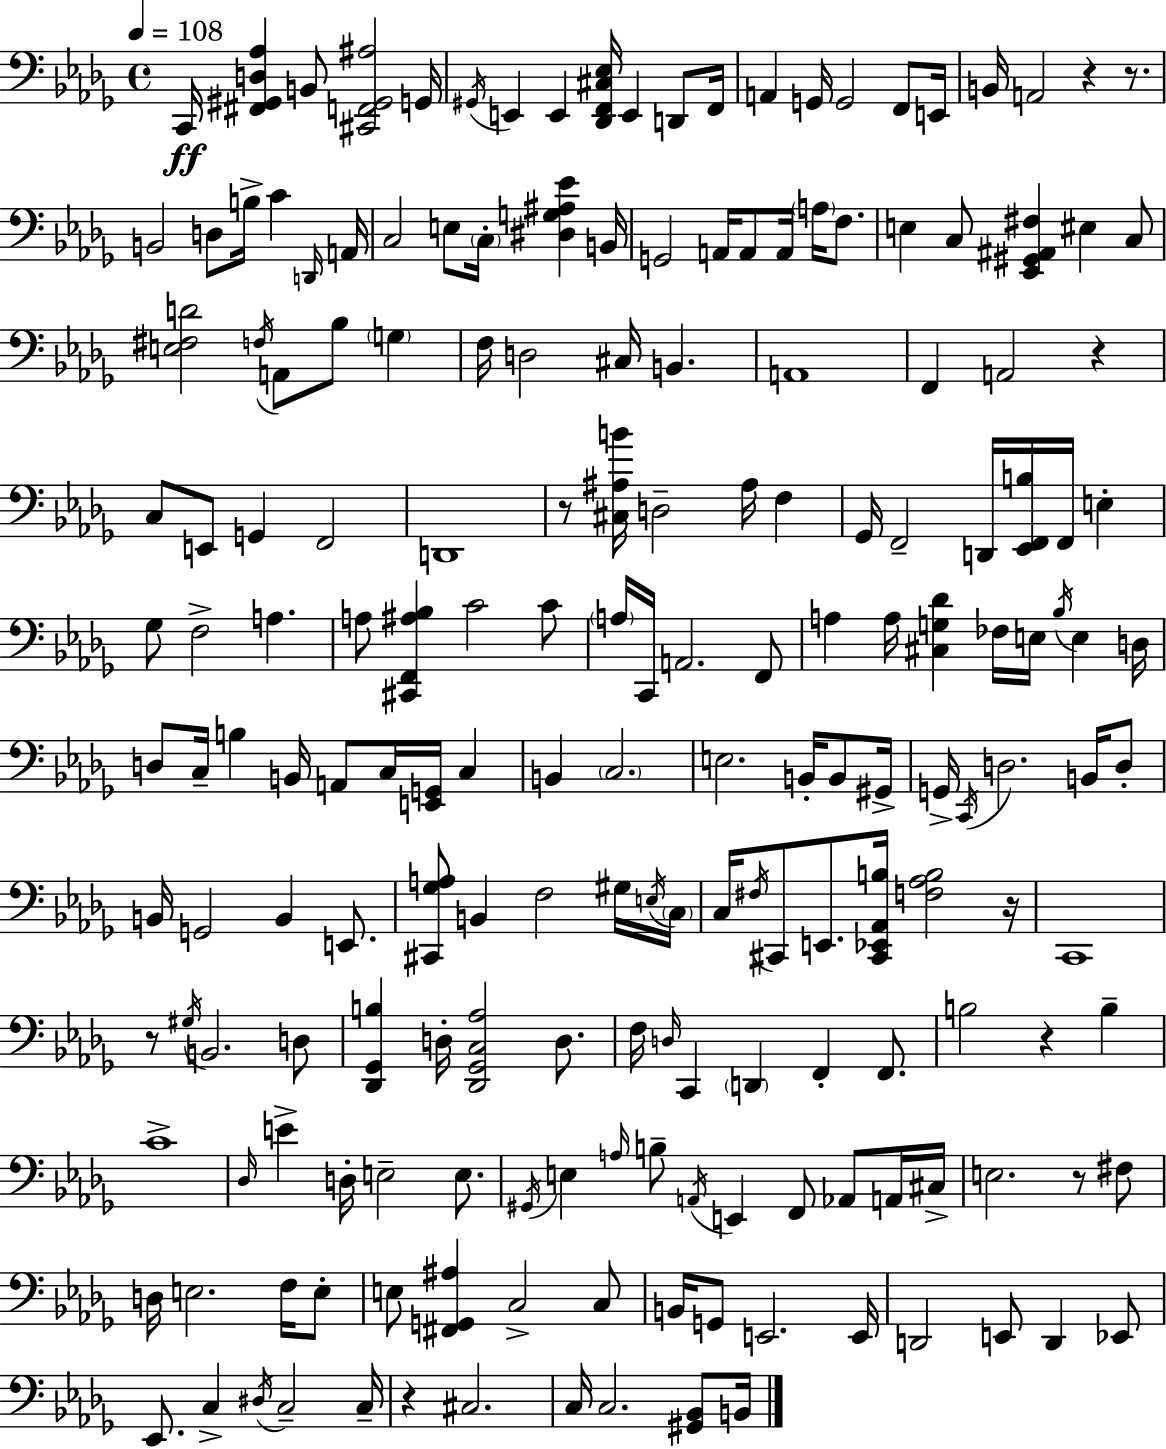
{
  \clef bass
  \time 4/4
  \defaultTimeSignature
  \key bes \minor
  \tempo 4 = 108
  c,16\ff <fis, gis, d aes>4 b,8 <cis, f, gis, ais>2 g,16 | \acciaccatura { gis,16 } e,4 e,4 <des, f, cis ees>16 e,4 d,8 f,16 | a,4 g,16 g,2 f,8 e,16 | b,16 a,2 r4 r8. | \break b,2 d8 b16-> c'4 \grace { d,16 } a,16 | c2 e8 \parenthesize c16-. <dis g ais ees'>4 b,16 | g,2 a,16 a,8 a,16 \parenthesize a16 f8. | e4 c8 <ees, gis, ais, fis>4 eis4 c8 | \break <e fis d'>2 \acciaccatura { f16 } a,8 bes8 \parenthesize g4 | f16 d2 cis16 b,4. | a,1 | f,4 a,2 r4 | \break c8 e,8 g,4 f,2 | d,1 | r8 <cis ais b'>16 d2-- ais16 f4 | ges,16 f,2-- d,16 <ees, f, b>16 f,16 e4-. | \break ges8 f2-> a4. | a8 <cis, f, ais bes>4 c'2 c'8 | \parenthesize a16 c,16 a,2. f,8 | a4 a16 <cis g des'>4 fes16 e16 \acciaccatura { bes16 } e4 d16 | \break d8 c16-- b4 b,16 a,8 c16 <e, g,>16 c4 | b,4 \parenthesize c2. | e2. b,16-. b,8 gis,16-> | g,16-> \acciaccatura { c,16 } d2. b,16 d8-. | \break b,16 g,2 b,4 e,8. | <cis, ges a>8 b,4 f2 gis16 \acciaccatura { e16 } \parenthesize c16 | c16 \acciaccatura { fis16 } cis,8 e,8. <cis, ees, aes, b>16 <f aes b>2 r16 | c,1 | \break r8 \acciaccatura { gis16 } b,2. d8 | <des, ges, b>4 d16-. <des, ges, c aes>2 d8. | f16 \grace { d16 } c,4 \parenthesize d,4 f,4-. f,8. | b2 r4 b4-- | \break c'1-> | \grace { des16 } e'4-> d16-. e2-- e8. | \acciaccatura { gis,16 } e4 \grace { a16 } b8-- \acciaccatura { a,16 } e,4 f,8 aes,8 a,16 cis16-> | e2. r8 fis8 | \break d16 e2. f16 e8-. | e8 <fis, g, ais>4 c2-> c8 | b,16 g,8 e,2. e,16 | d,2 e,8 d,4 ees,8 | \break ees,8. c4-> \acciaccatura { dis16 } c2-- c16-- | r4 cis2. | c16 c2. <gis, bes,>8 b,16 | \bar "|."
}